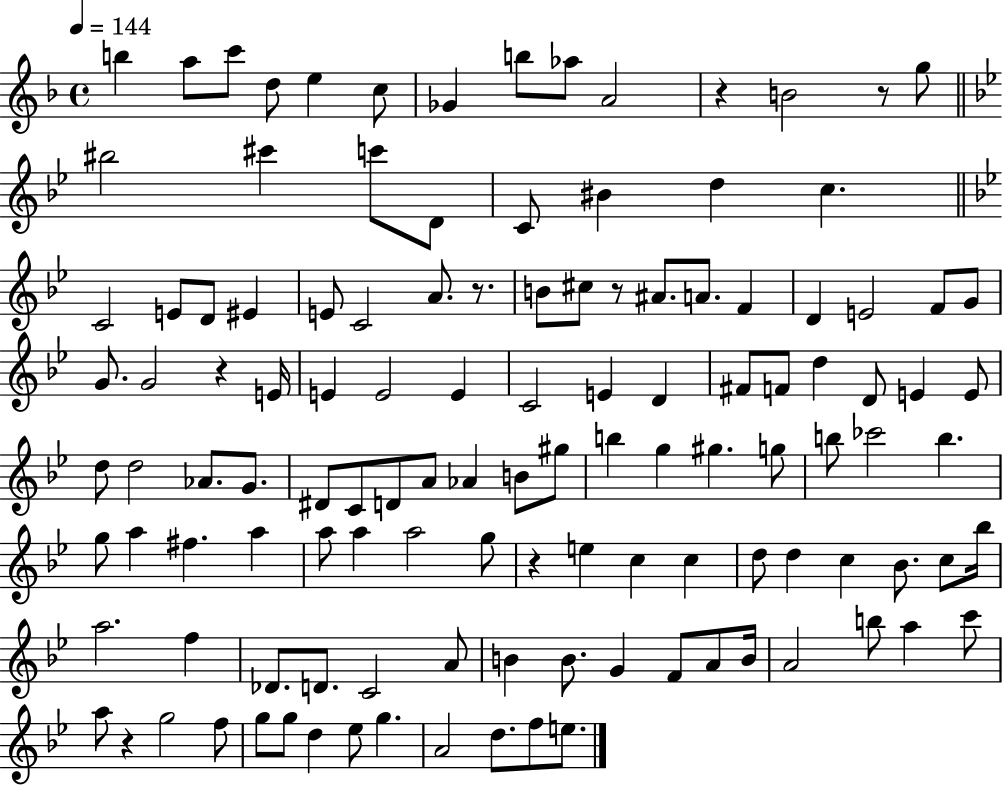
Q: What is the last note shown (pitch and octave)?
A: E5